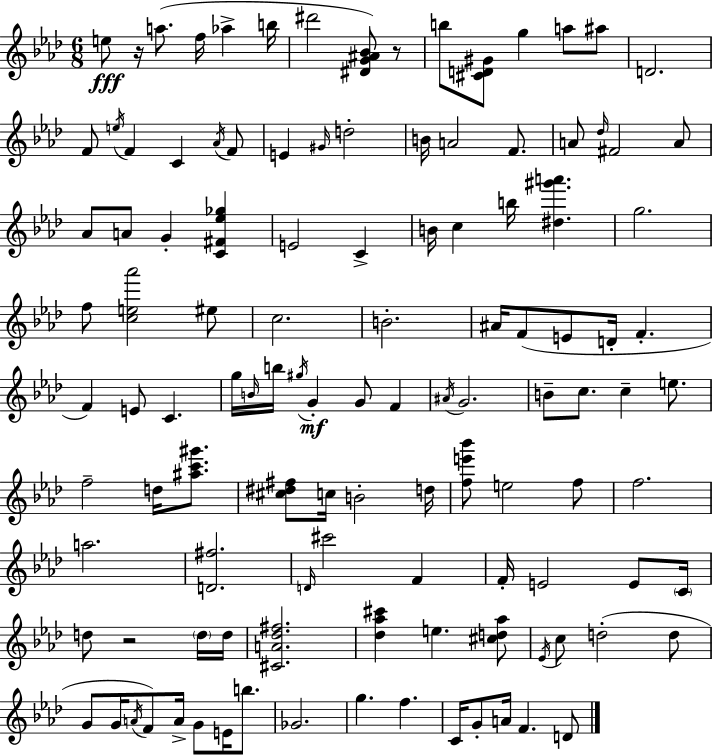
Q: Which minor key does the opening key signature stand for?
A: F minor